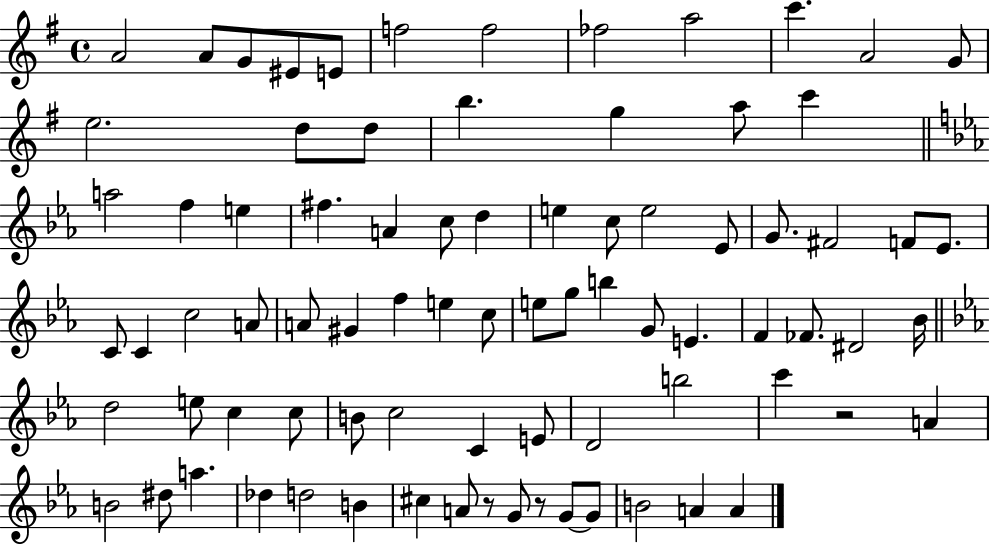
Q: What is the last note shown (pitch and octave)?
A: A4